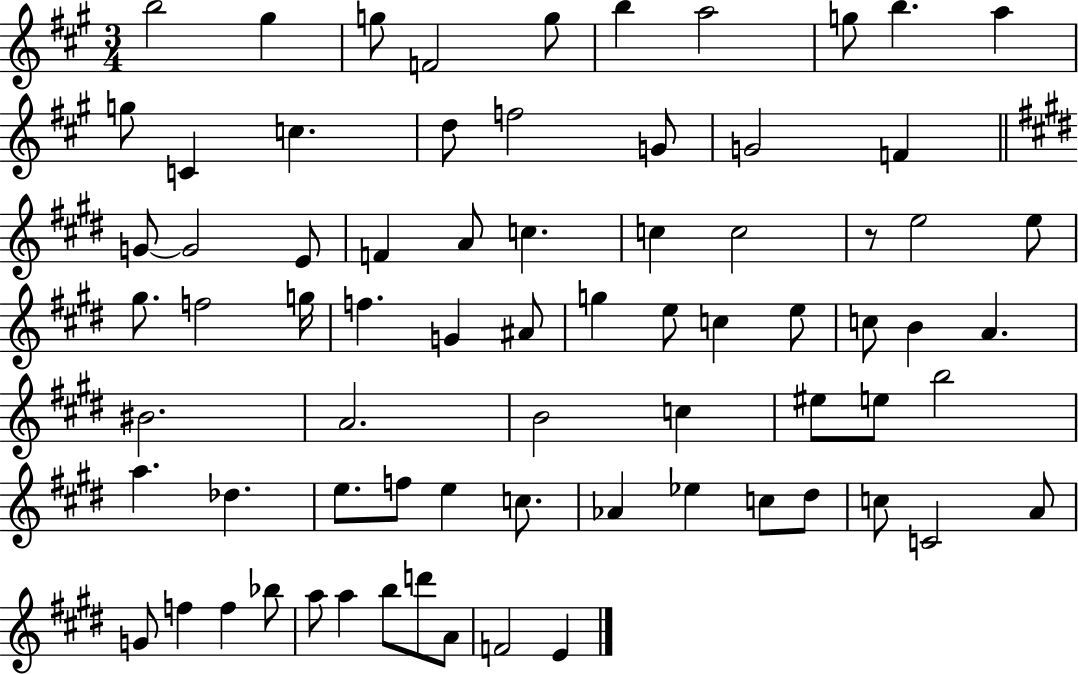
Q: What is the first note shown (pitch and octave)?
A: B5